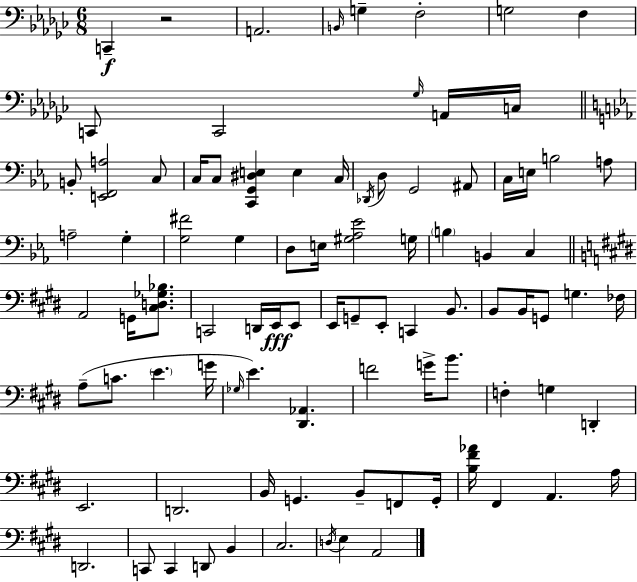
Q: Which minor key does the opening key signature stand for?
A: Eb minor